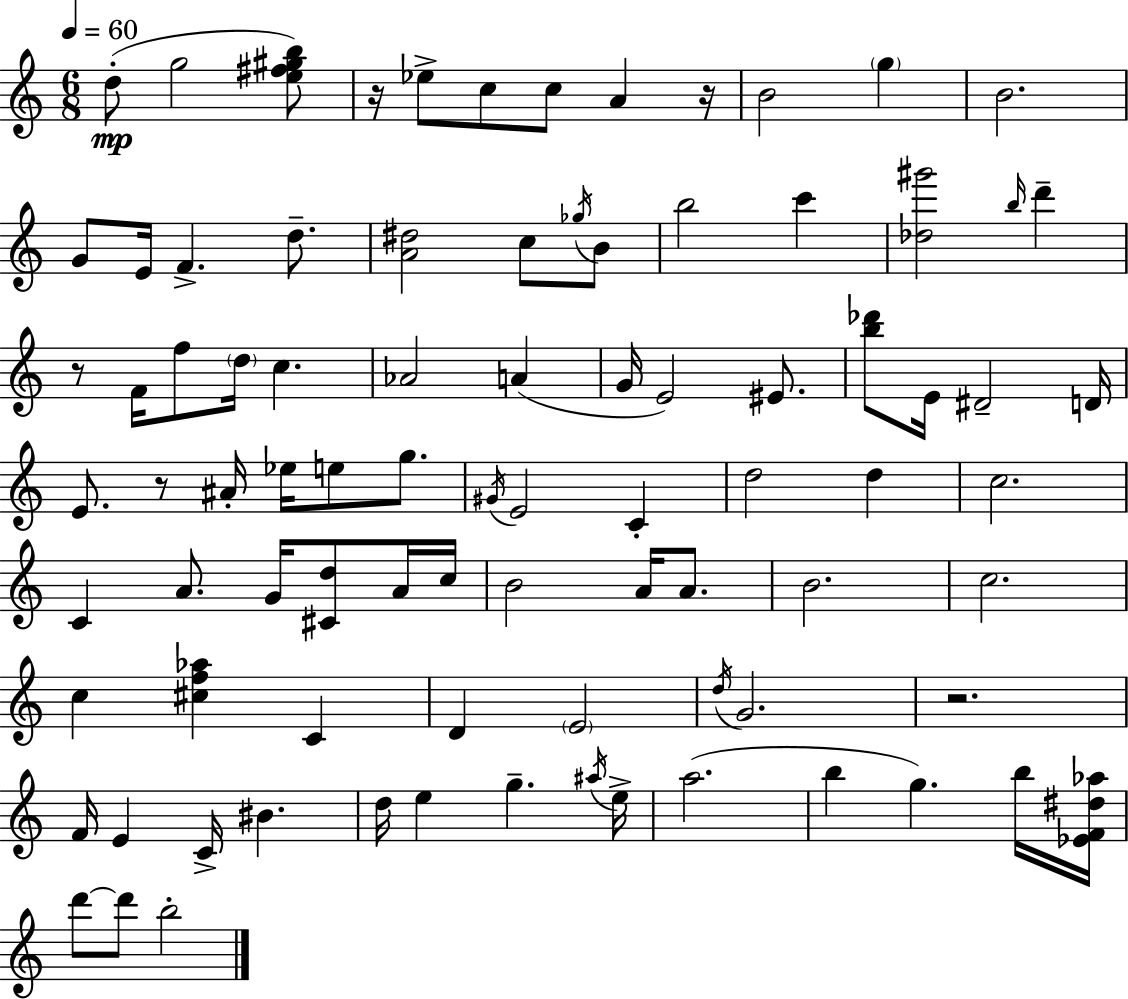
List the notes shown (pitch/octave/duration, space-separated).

D5/e G5/h [E5,F#5,G#5,B5]/e R/s Eb5/e C5/e C5/e A4/q R/s B4/h G5/q B4/h. G4/e E4/s F4/q. D5/e. [A4,D#5]/h C5/e {Gb5/s} B4/e B5/h C6/q [Db5,G#6]/h {B5/s} D6/q R/e F4/s F5/e D5/s C5/q. Ab4/h A4/q G4/s E4/h E#4/e. [B5,Db6]/e E4/s D#4/h D4/s E4/e. R/e A#4/s Eb5/s E5/e G5/e. {G#4/s} E4/h C4/q D5/h D5/q C5/h. C4/q A4/e. G4/s [C#4,D5]/e A4/s C5/s B4/h A4/s A4/e. B4/h. C5/h. C5/q [C#5,F5,Ab5]/q C4/q D4/q E4/h {D5/s} G4/h. R/h. F4/s E4/q C4/s B#4/q. D5/s E5/q G5/q. {A#5/s} E5/s A5/h. B5/q G5/q. B5/s [Eb4,F4,D#5,Ab5]/s D6/e D6/e B5/h